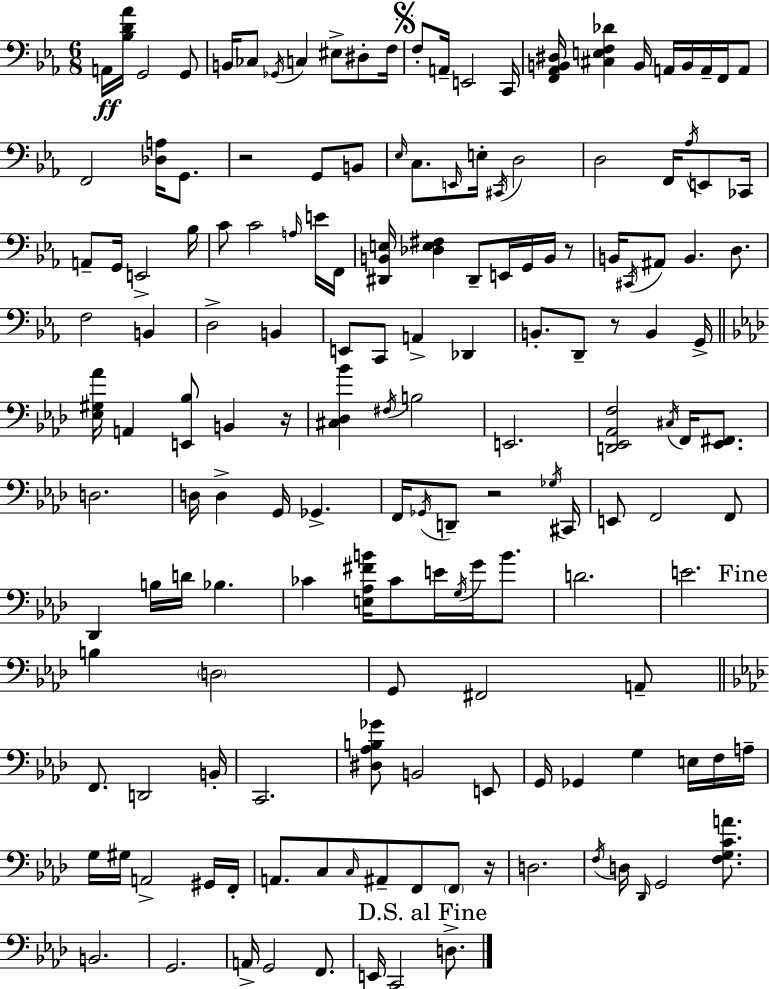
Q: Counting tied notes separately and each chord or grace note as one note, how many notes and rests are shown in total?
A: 158